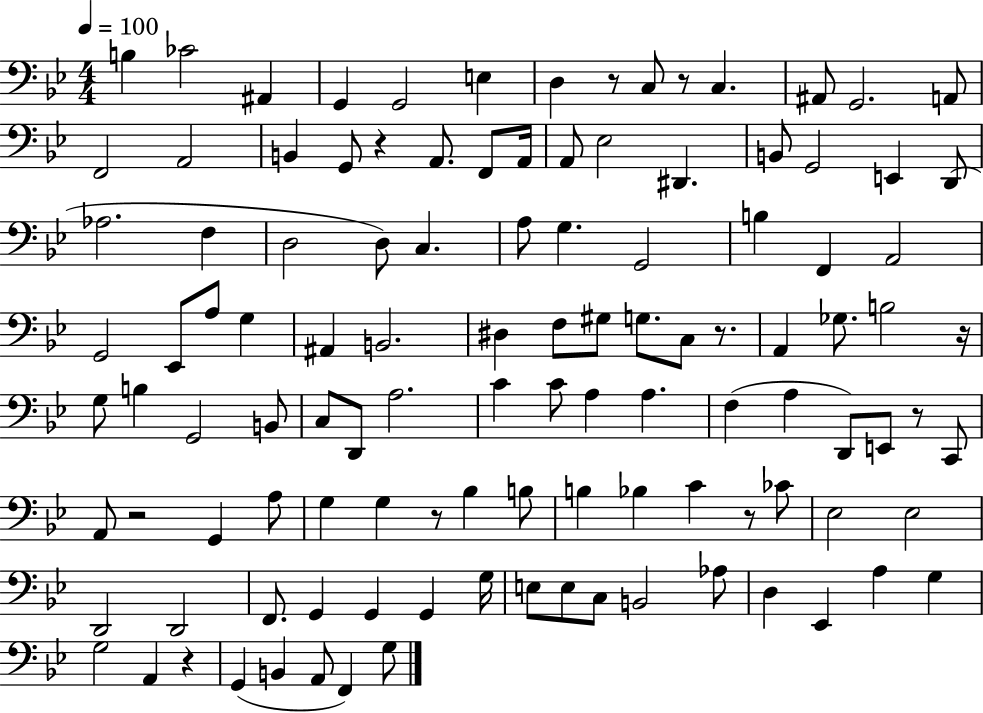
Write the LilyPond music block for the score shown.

{
  \clef bass
  \numericTimeSignature
  \time 4/4
  \key bes \major
  \tempo 4 = 100
  b4 ces'2 ais,4 | g,4 g,2 e4 | d4 r8 c8 r8 c4. | ais,8 g,2. a,8 | \break f,2 a,2 | b,4 g,8 r4 a,8. f,8 a,16 | a,8 ees2 dis,4. | b,8 g,2 e,4 d,8( | \break aes2. f4 | d2 d8) c4. | a8 g4. g,2 | b4 f,4 a,2 | \break g,2 ees,8 a8 g4 | ais,4 b,2. | dis4 f8 gis8 g8. c8 r8. | a,4 ges8. b2 r16 | \break g8 b4 g,2 b,8 | c8 d,8 a2. | c'4 c'8 a4 a4. | f4( a4 d,8) e,8 r8 c,8 | \break a,8 r2 g,4 a8 | g4 g4 r8 bes4 b8 | b4 bes4 c'4 r8 ces'8 | ees2 ees2 | \break d,2 d,2 | f,8. g,4 g,4 g,4 g16 | e8 e8 c8 b,2 aes8 | d4 ees,4 a4 g4 | \break g2 a,4 r4 | g,4( b,4 a,8 f,4) g8 | \bar "|."
}